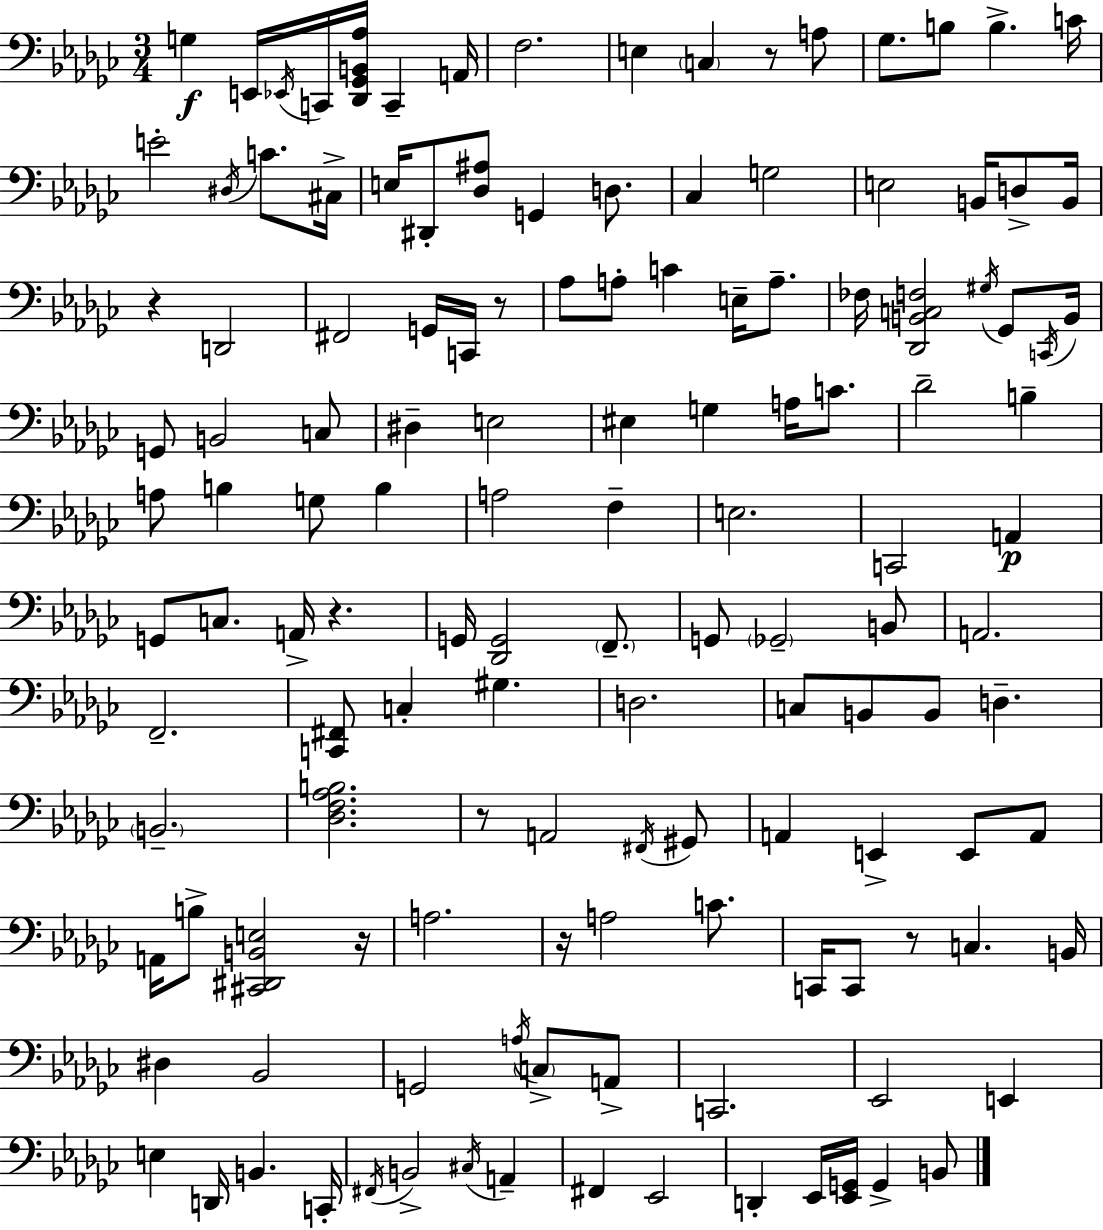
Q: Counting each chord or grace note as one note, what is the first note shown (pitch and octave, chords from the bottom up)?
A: G3